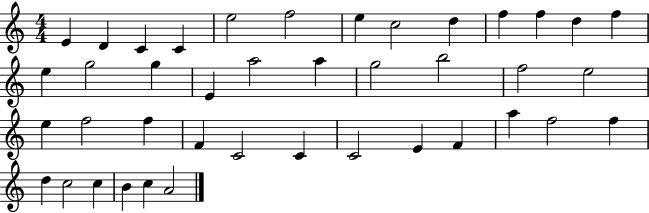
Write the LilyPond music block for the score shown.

{
  \clef treble
  \numericTimeSignature
  \time 4/4
  \key c \major
  e'4 d'4 c'4 c'4 | e''2 f''2 | e''4 c''2 d''4 | f''4 f''4 d''4 f''4 | \break e''4 g''2 g''4 | e'4 a''2 a''4 | g''2 b''2 | f''2 e''2 | \break e''4 f''2 f''4 | f'4 c'2 c'4 | c'2 e'4 f'4 | a''4 f''2 f''4 | \break d''4 c''2 c''4 | b'4 c''4 a'2 | \bar "|."
}